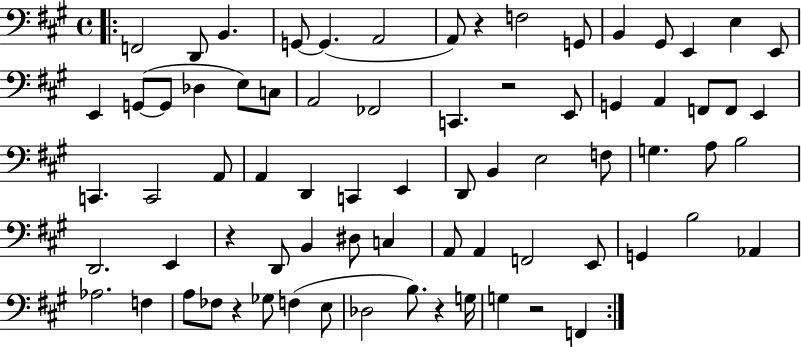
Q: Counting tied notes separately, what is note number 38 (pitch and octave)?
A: B2